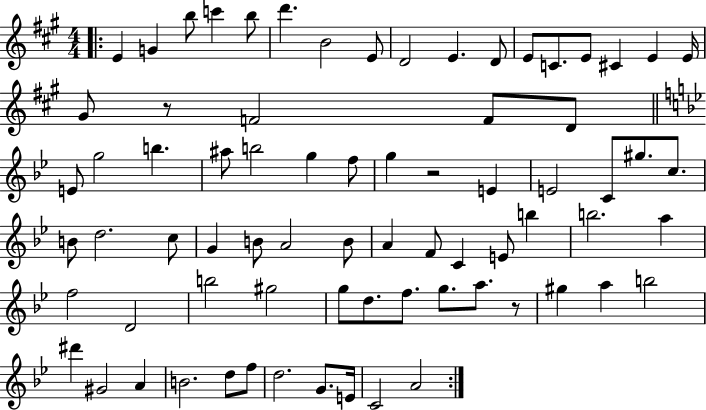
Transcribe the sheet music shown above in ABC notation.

X:1
T:
M:4/4
L:1/8
K:A
|: E2 =G2 b =c'2 b | d'3 B4 E | D4 E3 D | E =C3/2 E ^C2 E2 E/2 |
G z =F4 =F D ||
K:Bb
=E g4 =b3 | ^a =b4 g2 f | g2 z4 =E2 | =E4 C ^g3/2 c3/2 |
=B d6 c | G2 =B A4 =B | A2 F C2 =E =b2 | =b6 a2 |
f4 D4 | =b4 ^g4 | g d3/2 f3/2 g3/2 a3/2 z | ^g2 a2 =b4 |
^d'2 ^G4 A2 | =B6 d f | d6 G3/2 =E/2 | C4 A4 :|